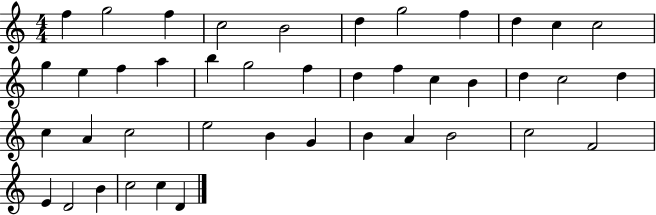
X:1
T:
M:4/4
L:1/8
K:C
f2 g4 f2 | c4 B4 | d2 g4 f2 | d2 c2 c4 |
g2 e2 f2 a2 | b2 g4 f2 | d2 f2 c2 B2 | d2 c4 d2 |
c2 A2 c4 | e4 B2 G2 | B2 A2 B4 | c4 F4 |
E2 D4 B2 | c4 c2 D2 |]